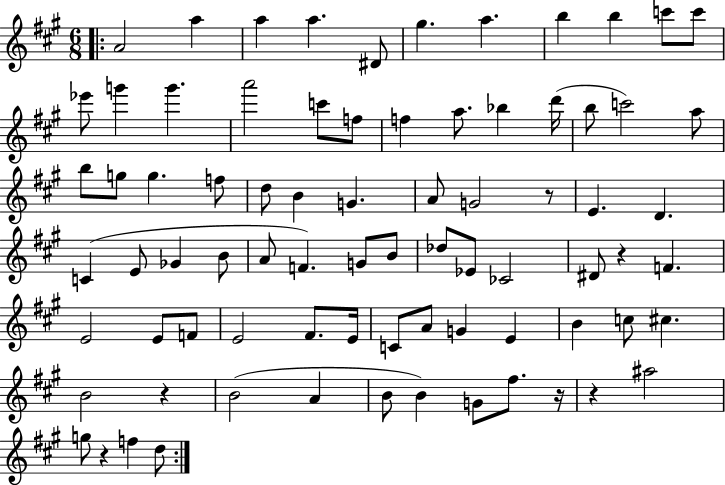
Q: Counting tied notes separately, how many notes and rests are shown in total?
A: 78